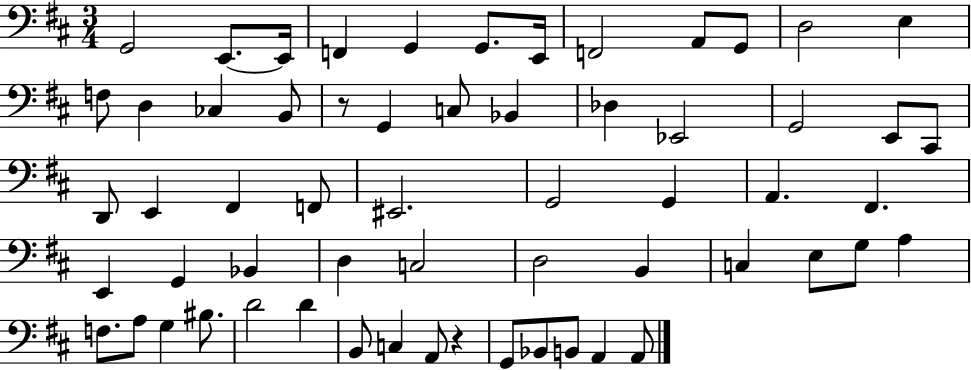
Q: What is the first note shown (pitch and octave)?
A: G2